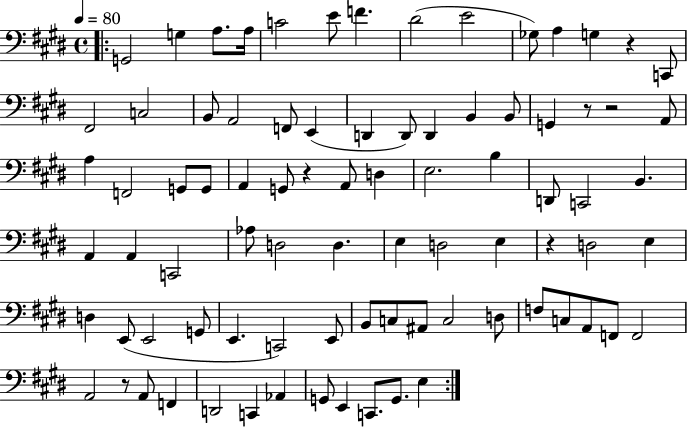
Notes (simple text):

G2/h G3/q A3/e. A3/s C4/h E4/e F4/q. D#4/h E4/h Gb3/e A3/q G3/q R/q C2/e F#2/h C3/h B2/e A2/h F2/e E2/q D2/q D2/e D2/q B2/q B2/e G2/q R/e R/h A2/e A3/q F2/h G2/e G2/e A2/q G2/e R/q A2/e D3/q E3/h. B3/q D2/e C2/h B2/q. A2/q A2/q C2/h Ab3/e D3/h D3/q. E3/q D3/h E3/q R/q D3/h E3/q D3/q E2/e E2/h G2/e E2/q. C2/h E2/e B2/e C3/e A#2/e C3/h D3/e F3/e C3/e A2/e F2/e F2/h A2/h R/e A2/e F2/q D2/h C2/q Ab2/q G2/e E2/q C2/e. G2/e. E3/q